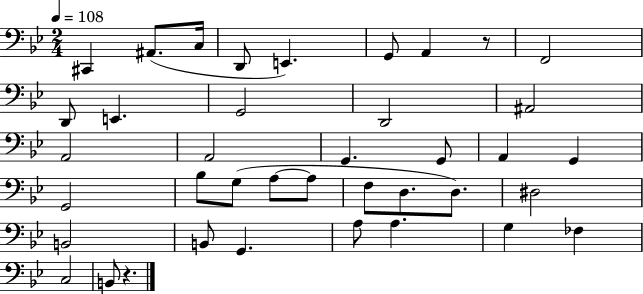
{
  \clef bass
  \numericTimeSignature
  \time 2/4
  \key bes \major
  \tempo 4 = 108
  cis,4 ais,8.( c16 | d,8 e,4.) | g,8 a,4 r8 | f,2 | \break d,8 e,4. | g,2 | d,2 | ais,2 | \break a,2 | a,2 | g,4. g,8 | a,4 g,4 | \break g,2 | bes8 g8( a8~ a8 | f8 d8. d8.) | dis2 | \break b,2 | b,8 g,4. | a8 a4. | g4 fes4 | \break c2 | b,8 r4. | \bar "|."
}